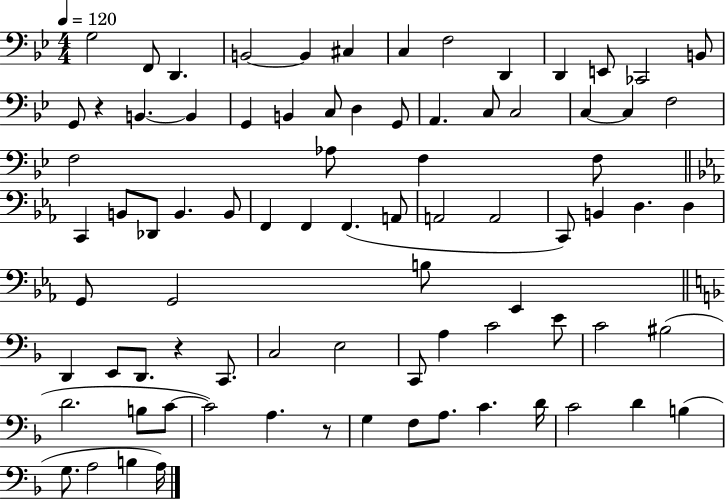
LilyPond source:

{
  \clef bass
  \numericTimeSignature
  \time 4/4
  \key bes \major
  \tempo 4 = 120
  g2 f,8 d,4. | b,2~ b,4 cis4 | c4 f2 d,4 | d,4 e,8 ces,2 b,8 | \break g,8 r4 b,4.~ b,4 | g,4 b,4 c8 d4 g,8 | a,4. c8 c2 | c4~ c4 f2 | \break f2 aes8 f4 f8 | \bar "||" \break \key ees \major c,4 b,8 des,8 b,4. b,8 | f,4 f,4 f,4.( a,8 | a,2 a,2 | c,8) b,4 d4. d4 | \break g,8 g,2 b8 ees,4 | \bar "||" \break \key d \minor d,4 e,8 d,8. r4 c,8. | c2 e2 | c,8 a4 c'2 e'8 | c'2 bis2( | \break d'2. b8 c'8~ | c'2) a4. r8 | g4 f8 a8. c'4. d'16 | c'2 d'4 b4( | \break g8. a2 b4 a16) | \bar "|."
}